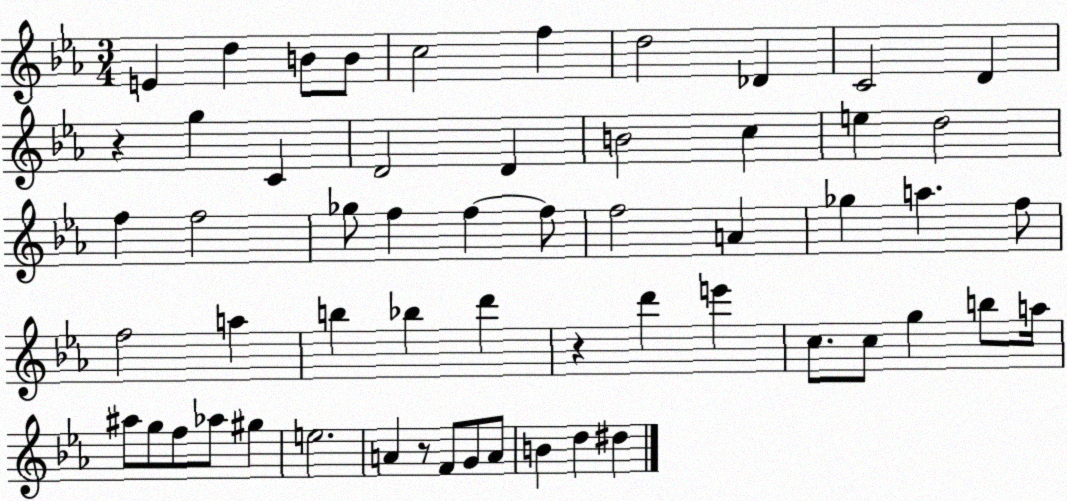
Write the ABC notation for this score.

X:1
T:
M:3/4
L:1/8
K:Eb
=E2 d2 =B =B | c4 f2 | d4 _D2 | C4 D2 |
z2 g2 C2 | D4 D2 | =B4 c2 | =e2 d4 |
f2 f4 | _g f2 f2- f | f4 =A2 | _g2 =a3 f |
f4 =a2 | =b2 _b2 d'2 | z2 d'2 =e'2 | c3/2 c g2 =b =a/2 |
^a g f _a ^g2 | =e6 | =A2 z F G =A | =B2 d2 ^d2 |]